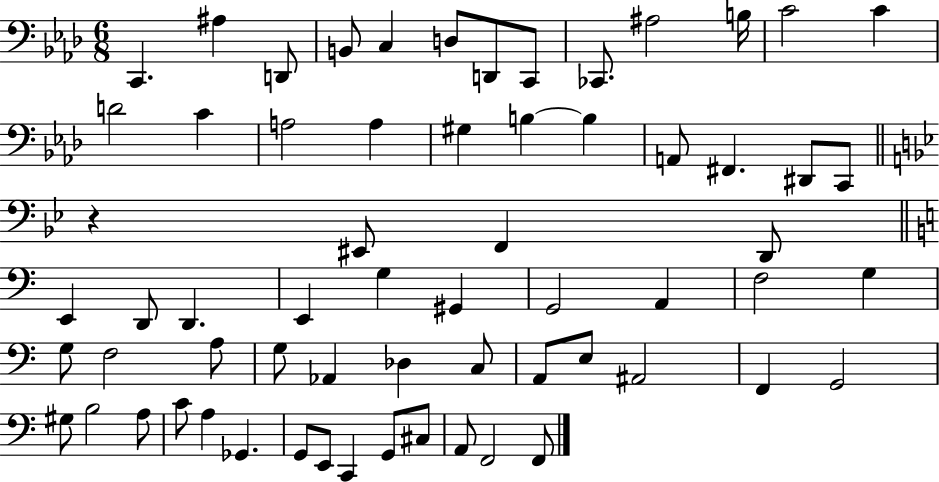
{
  \clef bass
  \numericTimeSignature
  \time 6/8
  \key aes \major
  c,4. ais4 d,8 | b,8 c4 d8 d,8 c,8 | ces,8. ais2 b16 | c'2 c'4 | \break d'2 c'4 | a2 a4 | gis4 b4~ b4 | a,8 fis,4. dis,8 c,8 | \break \bar "||" \break \key g \minor r4 eis,8 f,4 d,8 | \bar "||" \break \key c \major e,4 d,8 d,4. | e,4 g4 gis,4 | g,2 a,4 | f2 g4 | \break g8 f2 a8 | g8 aes,4 des4 c8 | a,8 e8 ais,2 | f,4 g,2 | \break gis8 b2 a8 | c'8 a4 ges,4. | g,8 e,8 c,4 g,8 cis8 | a,8 f,2 f,8 | \break \bar "|."
}